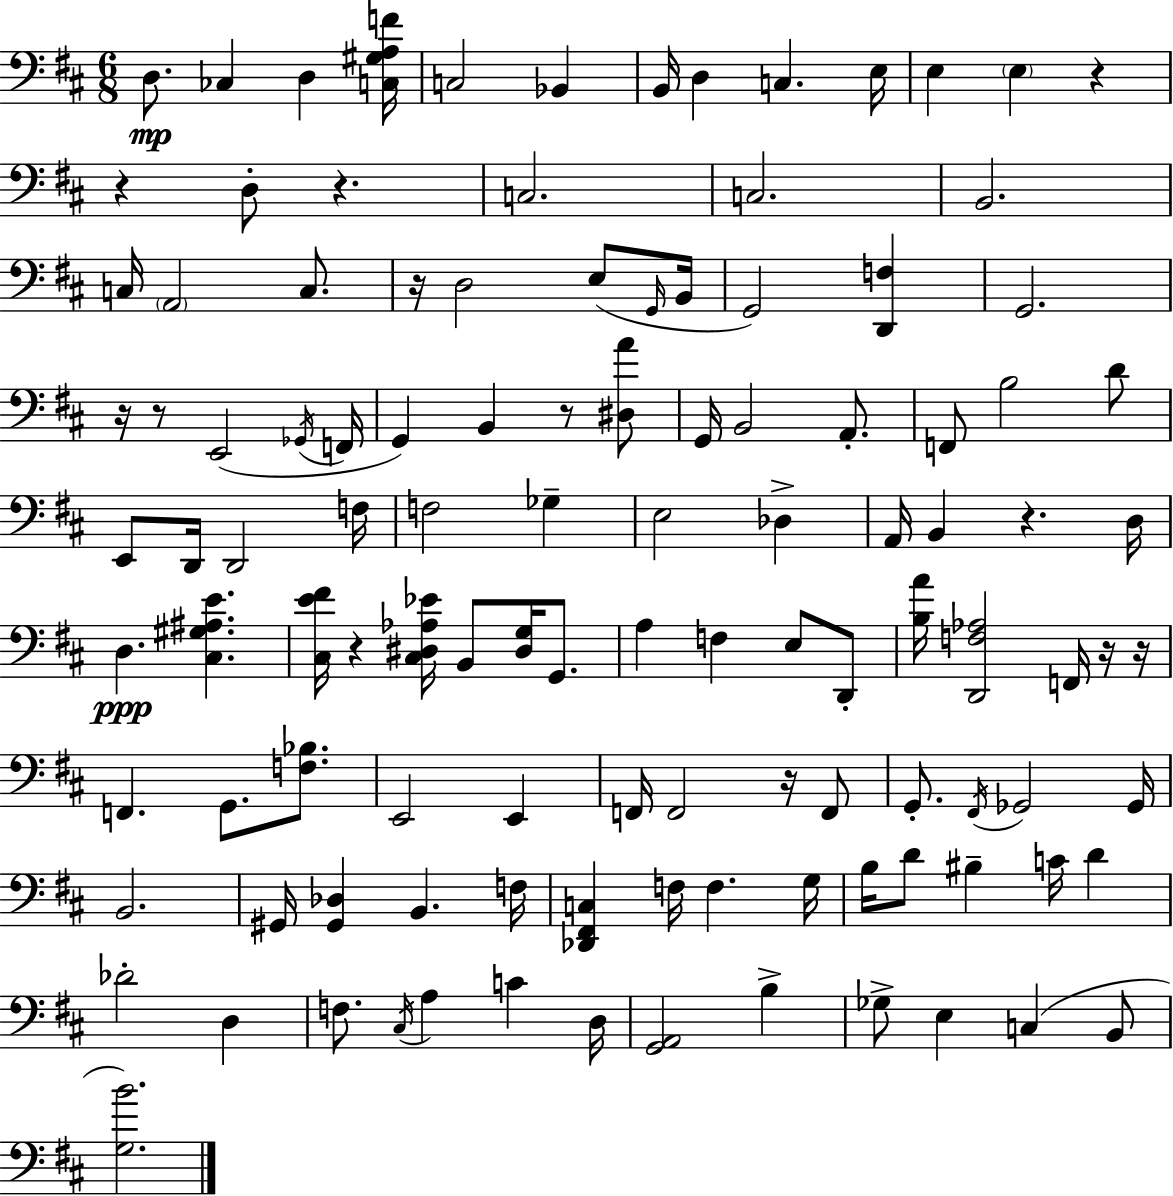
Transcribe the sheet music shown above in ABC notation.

X:1
T:
M:6/8
L:1/8
K:D clef=bass
!mp!D,3/2 _C,2 D,2 [=C,^G,A,=F]/2 | =C,4 _B,,2 | B,,/2 D,2 =C,3 E,/2 | E,2 E,2 z2 |
z2 .D, z3 | =C,6 | =C,6 | B,,6 |
=C,/2 A,,4 =C,3/2 | z/2 D,4 (E, {G,,/2} B,,/2 | G,,4) [D,,=F,]2 | G,,6 |
z/2 z (E,,4 {/_G,,/2} =F,,/2 | G,,2) B,,2 z [^D,A] | G,,/2 B,,4 .A,,3/2 | =F,, B,4 D |
E,, D,,/2 D,,4 =F,/2 | =F,4 !tenuto!_G,2 | E,4 !accent!_D,2 | A,,/2 B,,2 z3 D,/2 |
!ppp!D,3 [C,^G,^A,E]3 | [C,EF]/2 z2 [C,^D,_A,_E]/2 B,, [^D,G,]/2 G,,3/2 | A,2 =F,2 E, .D,, | [B,A]/2 [D,,=F,_A,]4 =F,,/2 z/2 z/2 |
=F,,3 G,,3/2 [=F,_B,]3/2 | E,,4 E,,2 | =F,,/2 =F,,4 z/2 =F,, | .G,,3/2 {/F,,/2} _G,,4 _G,,/2 |
B,,6 | ^G,,/2 [^G,,_D,]2 B,,3 =F,/2 | [_D,,F,,=C,]2 =F,/2 =F,3 G,/2 | B,/2 D !tenuto!^B,2 =C/2 D2 |
._D4 =D,2 | =F,3/2 {/C,/2} A,2 =C2 D,/2 | [G,,A,,]4 !accent!B,2 | !accent!_G, E,2 (=C,2 B,, |
[G,B]6) |]